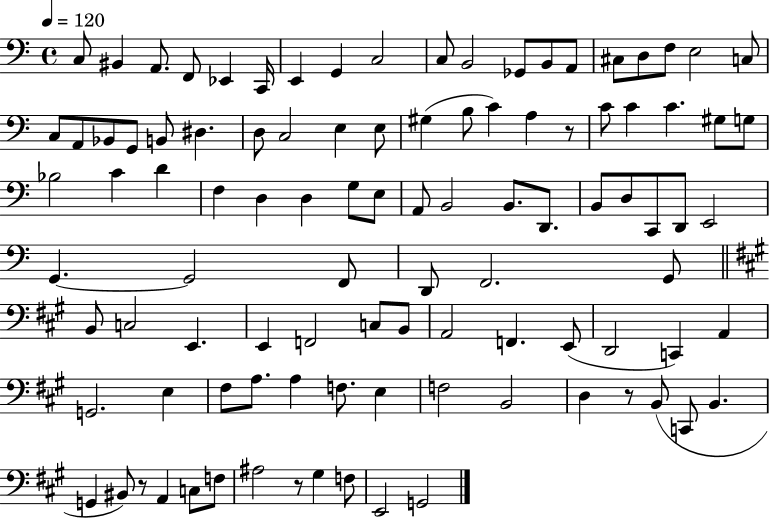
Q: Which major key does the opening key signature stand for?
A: C major